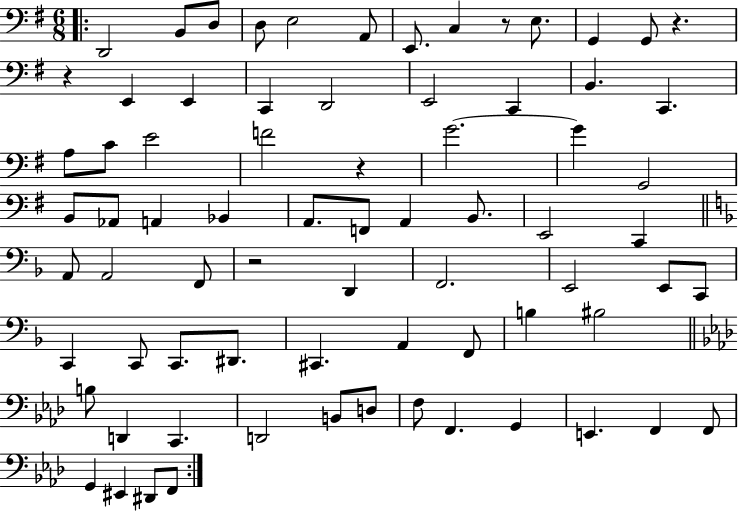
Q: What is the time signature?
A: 6/8